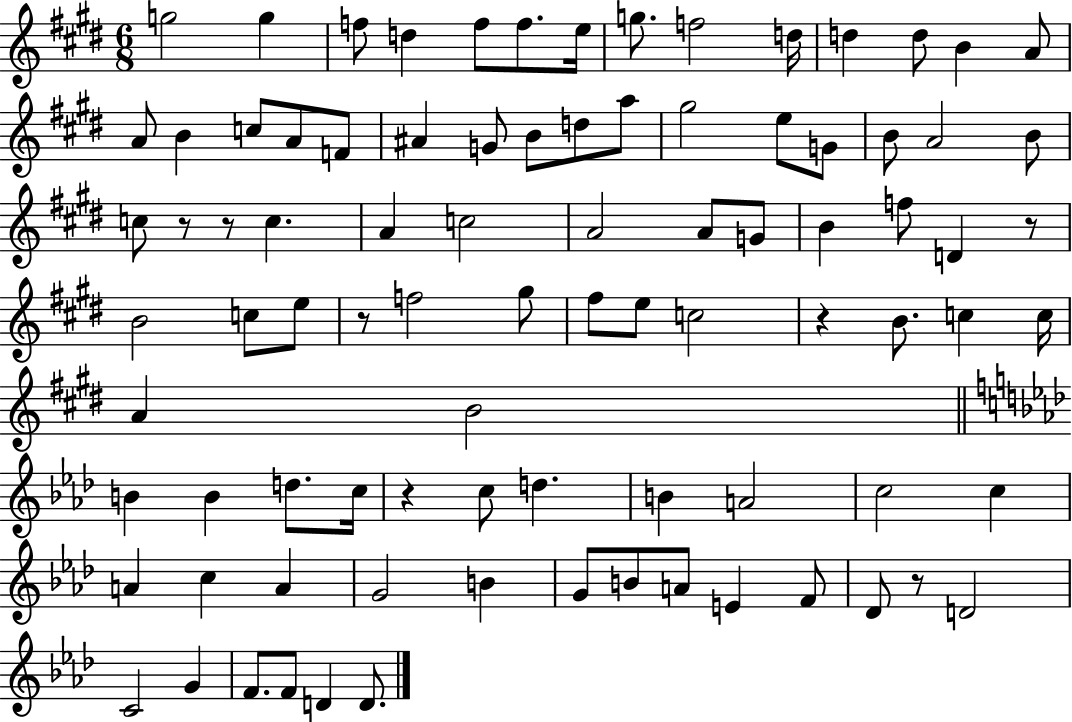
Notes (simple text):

G5/h G5/q F5/e D5/q F5/e F5/e. E5/s G5/e. F5/h D5/s D5/q D5/e B4/q A4/e A4/e B4/q C5/e A4/e F4/e A#4/q G4/e B4/e D5/e A5/e G#5/h E5/e G4/e B4/e A4/h B4/e C5/e R/e R/e C5/q. A4/q C5/h A4/h A4/e G4/e B4/q F5/e D4/q R/e B4/h C5/e E5/e R/e F5/h G#5/e F#5/e E5/e C5/h R/q B4/e. C5/q C5/s A4/q B4/h B4/q B4/q D5/e. C5/s R/q C5/e D5/q. B4/q A4/h C5/h C5/q A4/q C5/q A4/q G4/h B4/q G4/e B4/e A4/e E4/q F4/e Db4/e R/e D4/h C4/h G4/q F4/e. F4/e D4/q D4/e.